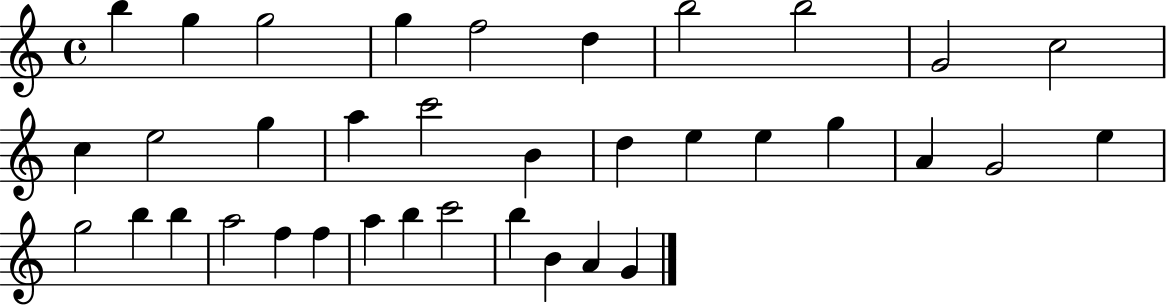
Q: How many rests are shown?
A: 0